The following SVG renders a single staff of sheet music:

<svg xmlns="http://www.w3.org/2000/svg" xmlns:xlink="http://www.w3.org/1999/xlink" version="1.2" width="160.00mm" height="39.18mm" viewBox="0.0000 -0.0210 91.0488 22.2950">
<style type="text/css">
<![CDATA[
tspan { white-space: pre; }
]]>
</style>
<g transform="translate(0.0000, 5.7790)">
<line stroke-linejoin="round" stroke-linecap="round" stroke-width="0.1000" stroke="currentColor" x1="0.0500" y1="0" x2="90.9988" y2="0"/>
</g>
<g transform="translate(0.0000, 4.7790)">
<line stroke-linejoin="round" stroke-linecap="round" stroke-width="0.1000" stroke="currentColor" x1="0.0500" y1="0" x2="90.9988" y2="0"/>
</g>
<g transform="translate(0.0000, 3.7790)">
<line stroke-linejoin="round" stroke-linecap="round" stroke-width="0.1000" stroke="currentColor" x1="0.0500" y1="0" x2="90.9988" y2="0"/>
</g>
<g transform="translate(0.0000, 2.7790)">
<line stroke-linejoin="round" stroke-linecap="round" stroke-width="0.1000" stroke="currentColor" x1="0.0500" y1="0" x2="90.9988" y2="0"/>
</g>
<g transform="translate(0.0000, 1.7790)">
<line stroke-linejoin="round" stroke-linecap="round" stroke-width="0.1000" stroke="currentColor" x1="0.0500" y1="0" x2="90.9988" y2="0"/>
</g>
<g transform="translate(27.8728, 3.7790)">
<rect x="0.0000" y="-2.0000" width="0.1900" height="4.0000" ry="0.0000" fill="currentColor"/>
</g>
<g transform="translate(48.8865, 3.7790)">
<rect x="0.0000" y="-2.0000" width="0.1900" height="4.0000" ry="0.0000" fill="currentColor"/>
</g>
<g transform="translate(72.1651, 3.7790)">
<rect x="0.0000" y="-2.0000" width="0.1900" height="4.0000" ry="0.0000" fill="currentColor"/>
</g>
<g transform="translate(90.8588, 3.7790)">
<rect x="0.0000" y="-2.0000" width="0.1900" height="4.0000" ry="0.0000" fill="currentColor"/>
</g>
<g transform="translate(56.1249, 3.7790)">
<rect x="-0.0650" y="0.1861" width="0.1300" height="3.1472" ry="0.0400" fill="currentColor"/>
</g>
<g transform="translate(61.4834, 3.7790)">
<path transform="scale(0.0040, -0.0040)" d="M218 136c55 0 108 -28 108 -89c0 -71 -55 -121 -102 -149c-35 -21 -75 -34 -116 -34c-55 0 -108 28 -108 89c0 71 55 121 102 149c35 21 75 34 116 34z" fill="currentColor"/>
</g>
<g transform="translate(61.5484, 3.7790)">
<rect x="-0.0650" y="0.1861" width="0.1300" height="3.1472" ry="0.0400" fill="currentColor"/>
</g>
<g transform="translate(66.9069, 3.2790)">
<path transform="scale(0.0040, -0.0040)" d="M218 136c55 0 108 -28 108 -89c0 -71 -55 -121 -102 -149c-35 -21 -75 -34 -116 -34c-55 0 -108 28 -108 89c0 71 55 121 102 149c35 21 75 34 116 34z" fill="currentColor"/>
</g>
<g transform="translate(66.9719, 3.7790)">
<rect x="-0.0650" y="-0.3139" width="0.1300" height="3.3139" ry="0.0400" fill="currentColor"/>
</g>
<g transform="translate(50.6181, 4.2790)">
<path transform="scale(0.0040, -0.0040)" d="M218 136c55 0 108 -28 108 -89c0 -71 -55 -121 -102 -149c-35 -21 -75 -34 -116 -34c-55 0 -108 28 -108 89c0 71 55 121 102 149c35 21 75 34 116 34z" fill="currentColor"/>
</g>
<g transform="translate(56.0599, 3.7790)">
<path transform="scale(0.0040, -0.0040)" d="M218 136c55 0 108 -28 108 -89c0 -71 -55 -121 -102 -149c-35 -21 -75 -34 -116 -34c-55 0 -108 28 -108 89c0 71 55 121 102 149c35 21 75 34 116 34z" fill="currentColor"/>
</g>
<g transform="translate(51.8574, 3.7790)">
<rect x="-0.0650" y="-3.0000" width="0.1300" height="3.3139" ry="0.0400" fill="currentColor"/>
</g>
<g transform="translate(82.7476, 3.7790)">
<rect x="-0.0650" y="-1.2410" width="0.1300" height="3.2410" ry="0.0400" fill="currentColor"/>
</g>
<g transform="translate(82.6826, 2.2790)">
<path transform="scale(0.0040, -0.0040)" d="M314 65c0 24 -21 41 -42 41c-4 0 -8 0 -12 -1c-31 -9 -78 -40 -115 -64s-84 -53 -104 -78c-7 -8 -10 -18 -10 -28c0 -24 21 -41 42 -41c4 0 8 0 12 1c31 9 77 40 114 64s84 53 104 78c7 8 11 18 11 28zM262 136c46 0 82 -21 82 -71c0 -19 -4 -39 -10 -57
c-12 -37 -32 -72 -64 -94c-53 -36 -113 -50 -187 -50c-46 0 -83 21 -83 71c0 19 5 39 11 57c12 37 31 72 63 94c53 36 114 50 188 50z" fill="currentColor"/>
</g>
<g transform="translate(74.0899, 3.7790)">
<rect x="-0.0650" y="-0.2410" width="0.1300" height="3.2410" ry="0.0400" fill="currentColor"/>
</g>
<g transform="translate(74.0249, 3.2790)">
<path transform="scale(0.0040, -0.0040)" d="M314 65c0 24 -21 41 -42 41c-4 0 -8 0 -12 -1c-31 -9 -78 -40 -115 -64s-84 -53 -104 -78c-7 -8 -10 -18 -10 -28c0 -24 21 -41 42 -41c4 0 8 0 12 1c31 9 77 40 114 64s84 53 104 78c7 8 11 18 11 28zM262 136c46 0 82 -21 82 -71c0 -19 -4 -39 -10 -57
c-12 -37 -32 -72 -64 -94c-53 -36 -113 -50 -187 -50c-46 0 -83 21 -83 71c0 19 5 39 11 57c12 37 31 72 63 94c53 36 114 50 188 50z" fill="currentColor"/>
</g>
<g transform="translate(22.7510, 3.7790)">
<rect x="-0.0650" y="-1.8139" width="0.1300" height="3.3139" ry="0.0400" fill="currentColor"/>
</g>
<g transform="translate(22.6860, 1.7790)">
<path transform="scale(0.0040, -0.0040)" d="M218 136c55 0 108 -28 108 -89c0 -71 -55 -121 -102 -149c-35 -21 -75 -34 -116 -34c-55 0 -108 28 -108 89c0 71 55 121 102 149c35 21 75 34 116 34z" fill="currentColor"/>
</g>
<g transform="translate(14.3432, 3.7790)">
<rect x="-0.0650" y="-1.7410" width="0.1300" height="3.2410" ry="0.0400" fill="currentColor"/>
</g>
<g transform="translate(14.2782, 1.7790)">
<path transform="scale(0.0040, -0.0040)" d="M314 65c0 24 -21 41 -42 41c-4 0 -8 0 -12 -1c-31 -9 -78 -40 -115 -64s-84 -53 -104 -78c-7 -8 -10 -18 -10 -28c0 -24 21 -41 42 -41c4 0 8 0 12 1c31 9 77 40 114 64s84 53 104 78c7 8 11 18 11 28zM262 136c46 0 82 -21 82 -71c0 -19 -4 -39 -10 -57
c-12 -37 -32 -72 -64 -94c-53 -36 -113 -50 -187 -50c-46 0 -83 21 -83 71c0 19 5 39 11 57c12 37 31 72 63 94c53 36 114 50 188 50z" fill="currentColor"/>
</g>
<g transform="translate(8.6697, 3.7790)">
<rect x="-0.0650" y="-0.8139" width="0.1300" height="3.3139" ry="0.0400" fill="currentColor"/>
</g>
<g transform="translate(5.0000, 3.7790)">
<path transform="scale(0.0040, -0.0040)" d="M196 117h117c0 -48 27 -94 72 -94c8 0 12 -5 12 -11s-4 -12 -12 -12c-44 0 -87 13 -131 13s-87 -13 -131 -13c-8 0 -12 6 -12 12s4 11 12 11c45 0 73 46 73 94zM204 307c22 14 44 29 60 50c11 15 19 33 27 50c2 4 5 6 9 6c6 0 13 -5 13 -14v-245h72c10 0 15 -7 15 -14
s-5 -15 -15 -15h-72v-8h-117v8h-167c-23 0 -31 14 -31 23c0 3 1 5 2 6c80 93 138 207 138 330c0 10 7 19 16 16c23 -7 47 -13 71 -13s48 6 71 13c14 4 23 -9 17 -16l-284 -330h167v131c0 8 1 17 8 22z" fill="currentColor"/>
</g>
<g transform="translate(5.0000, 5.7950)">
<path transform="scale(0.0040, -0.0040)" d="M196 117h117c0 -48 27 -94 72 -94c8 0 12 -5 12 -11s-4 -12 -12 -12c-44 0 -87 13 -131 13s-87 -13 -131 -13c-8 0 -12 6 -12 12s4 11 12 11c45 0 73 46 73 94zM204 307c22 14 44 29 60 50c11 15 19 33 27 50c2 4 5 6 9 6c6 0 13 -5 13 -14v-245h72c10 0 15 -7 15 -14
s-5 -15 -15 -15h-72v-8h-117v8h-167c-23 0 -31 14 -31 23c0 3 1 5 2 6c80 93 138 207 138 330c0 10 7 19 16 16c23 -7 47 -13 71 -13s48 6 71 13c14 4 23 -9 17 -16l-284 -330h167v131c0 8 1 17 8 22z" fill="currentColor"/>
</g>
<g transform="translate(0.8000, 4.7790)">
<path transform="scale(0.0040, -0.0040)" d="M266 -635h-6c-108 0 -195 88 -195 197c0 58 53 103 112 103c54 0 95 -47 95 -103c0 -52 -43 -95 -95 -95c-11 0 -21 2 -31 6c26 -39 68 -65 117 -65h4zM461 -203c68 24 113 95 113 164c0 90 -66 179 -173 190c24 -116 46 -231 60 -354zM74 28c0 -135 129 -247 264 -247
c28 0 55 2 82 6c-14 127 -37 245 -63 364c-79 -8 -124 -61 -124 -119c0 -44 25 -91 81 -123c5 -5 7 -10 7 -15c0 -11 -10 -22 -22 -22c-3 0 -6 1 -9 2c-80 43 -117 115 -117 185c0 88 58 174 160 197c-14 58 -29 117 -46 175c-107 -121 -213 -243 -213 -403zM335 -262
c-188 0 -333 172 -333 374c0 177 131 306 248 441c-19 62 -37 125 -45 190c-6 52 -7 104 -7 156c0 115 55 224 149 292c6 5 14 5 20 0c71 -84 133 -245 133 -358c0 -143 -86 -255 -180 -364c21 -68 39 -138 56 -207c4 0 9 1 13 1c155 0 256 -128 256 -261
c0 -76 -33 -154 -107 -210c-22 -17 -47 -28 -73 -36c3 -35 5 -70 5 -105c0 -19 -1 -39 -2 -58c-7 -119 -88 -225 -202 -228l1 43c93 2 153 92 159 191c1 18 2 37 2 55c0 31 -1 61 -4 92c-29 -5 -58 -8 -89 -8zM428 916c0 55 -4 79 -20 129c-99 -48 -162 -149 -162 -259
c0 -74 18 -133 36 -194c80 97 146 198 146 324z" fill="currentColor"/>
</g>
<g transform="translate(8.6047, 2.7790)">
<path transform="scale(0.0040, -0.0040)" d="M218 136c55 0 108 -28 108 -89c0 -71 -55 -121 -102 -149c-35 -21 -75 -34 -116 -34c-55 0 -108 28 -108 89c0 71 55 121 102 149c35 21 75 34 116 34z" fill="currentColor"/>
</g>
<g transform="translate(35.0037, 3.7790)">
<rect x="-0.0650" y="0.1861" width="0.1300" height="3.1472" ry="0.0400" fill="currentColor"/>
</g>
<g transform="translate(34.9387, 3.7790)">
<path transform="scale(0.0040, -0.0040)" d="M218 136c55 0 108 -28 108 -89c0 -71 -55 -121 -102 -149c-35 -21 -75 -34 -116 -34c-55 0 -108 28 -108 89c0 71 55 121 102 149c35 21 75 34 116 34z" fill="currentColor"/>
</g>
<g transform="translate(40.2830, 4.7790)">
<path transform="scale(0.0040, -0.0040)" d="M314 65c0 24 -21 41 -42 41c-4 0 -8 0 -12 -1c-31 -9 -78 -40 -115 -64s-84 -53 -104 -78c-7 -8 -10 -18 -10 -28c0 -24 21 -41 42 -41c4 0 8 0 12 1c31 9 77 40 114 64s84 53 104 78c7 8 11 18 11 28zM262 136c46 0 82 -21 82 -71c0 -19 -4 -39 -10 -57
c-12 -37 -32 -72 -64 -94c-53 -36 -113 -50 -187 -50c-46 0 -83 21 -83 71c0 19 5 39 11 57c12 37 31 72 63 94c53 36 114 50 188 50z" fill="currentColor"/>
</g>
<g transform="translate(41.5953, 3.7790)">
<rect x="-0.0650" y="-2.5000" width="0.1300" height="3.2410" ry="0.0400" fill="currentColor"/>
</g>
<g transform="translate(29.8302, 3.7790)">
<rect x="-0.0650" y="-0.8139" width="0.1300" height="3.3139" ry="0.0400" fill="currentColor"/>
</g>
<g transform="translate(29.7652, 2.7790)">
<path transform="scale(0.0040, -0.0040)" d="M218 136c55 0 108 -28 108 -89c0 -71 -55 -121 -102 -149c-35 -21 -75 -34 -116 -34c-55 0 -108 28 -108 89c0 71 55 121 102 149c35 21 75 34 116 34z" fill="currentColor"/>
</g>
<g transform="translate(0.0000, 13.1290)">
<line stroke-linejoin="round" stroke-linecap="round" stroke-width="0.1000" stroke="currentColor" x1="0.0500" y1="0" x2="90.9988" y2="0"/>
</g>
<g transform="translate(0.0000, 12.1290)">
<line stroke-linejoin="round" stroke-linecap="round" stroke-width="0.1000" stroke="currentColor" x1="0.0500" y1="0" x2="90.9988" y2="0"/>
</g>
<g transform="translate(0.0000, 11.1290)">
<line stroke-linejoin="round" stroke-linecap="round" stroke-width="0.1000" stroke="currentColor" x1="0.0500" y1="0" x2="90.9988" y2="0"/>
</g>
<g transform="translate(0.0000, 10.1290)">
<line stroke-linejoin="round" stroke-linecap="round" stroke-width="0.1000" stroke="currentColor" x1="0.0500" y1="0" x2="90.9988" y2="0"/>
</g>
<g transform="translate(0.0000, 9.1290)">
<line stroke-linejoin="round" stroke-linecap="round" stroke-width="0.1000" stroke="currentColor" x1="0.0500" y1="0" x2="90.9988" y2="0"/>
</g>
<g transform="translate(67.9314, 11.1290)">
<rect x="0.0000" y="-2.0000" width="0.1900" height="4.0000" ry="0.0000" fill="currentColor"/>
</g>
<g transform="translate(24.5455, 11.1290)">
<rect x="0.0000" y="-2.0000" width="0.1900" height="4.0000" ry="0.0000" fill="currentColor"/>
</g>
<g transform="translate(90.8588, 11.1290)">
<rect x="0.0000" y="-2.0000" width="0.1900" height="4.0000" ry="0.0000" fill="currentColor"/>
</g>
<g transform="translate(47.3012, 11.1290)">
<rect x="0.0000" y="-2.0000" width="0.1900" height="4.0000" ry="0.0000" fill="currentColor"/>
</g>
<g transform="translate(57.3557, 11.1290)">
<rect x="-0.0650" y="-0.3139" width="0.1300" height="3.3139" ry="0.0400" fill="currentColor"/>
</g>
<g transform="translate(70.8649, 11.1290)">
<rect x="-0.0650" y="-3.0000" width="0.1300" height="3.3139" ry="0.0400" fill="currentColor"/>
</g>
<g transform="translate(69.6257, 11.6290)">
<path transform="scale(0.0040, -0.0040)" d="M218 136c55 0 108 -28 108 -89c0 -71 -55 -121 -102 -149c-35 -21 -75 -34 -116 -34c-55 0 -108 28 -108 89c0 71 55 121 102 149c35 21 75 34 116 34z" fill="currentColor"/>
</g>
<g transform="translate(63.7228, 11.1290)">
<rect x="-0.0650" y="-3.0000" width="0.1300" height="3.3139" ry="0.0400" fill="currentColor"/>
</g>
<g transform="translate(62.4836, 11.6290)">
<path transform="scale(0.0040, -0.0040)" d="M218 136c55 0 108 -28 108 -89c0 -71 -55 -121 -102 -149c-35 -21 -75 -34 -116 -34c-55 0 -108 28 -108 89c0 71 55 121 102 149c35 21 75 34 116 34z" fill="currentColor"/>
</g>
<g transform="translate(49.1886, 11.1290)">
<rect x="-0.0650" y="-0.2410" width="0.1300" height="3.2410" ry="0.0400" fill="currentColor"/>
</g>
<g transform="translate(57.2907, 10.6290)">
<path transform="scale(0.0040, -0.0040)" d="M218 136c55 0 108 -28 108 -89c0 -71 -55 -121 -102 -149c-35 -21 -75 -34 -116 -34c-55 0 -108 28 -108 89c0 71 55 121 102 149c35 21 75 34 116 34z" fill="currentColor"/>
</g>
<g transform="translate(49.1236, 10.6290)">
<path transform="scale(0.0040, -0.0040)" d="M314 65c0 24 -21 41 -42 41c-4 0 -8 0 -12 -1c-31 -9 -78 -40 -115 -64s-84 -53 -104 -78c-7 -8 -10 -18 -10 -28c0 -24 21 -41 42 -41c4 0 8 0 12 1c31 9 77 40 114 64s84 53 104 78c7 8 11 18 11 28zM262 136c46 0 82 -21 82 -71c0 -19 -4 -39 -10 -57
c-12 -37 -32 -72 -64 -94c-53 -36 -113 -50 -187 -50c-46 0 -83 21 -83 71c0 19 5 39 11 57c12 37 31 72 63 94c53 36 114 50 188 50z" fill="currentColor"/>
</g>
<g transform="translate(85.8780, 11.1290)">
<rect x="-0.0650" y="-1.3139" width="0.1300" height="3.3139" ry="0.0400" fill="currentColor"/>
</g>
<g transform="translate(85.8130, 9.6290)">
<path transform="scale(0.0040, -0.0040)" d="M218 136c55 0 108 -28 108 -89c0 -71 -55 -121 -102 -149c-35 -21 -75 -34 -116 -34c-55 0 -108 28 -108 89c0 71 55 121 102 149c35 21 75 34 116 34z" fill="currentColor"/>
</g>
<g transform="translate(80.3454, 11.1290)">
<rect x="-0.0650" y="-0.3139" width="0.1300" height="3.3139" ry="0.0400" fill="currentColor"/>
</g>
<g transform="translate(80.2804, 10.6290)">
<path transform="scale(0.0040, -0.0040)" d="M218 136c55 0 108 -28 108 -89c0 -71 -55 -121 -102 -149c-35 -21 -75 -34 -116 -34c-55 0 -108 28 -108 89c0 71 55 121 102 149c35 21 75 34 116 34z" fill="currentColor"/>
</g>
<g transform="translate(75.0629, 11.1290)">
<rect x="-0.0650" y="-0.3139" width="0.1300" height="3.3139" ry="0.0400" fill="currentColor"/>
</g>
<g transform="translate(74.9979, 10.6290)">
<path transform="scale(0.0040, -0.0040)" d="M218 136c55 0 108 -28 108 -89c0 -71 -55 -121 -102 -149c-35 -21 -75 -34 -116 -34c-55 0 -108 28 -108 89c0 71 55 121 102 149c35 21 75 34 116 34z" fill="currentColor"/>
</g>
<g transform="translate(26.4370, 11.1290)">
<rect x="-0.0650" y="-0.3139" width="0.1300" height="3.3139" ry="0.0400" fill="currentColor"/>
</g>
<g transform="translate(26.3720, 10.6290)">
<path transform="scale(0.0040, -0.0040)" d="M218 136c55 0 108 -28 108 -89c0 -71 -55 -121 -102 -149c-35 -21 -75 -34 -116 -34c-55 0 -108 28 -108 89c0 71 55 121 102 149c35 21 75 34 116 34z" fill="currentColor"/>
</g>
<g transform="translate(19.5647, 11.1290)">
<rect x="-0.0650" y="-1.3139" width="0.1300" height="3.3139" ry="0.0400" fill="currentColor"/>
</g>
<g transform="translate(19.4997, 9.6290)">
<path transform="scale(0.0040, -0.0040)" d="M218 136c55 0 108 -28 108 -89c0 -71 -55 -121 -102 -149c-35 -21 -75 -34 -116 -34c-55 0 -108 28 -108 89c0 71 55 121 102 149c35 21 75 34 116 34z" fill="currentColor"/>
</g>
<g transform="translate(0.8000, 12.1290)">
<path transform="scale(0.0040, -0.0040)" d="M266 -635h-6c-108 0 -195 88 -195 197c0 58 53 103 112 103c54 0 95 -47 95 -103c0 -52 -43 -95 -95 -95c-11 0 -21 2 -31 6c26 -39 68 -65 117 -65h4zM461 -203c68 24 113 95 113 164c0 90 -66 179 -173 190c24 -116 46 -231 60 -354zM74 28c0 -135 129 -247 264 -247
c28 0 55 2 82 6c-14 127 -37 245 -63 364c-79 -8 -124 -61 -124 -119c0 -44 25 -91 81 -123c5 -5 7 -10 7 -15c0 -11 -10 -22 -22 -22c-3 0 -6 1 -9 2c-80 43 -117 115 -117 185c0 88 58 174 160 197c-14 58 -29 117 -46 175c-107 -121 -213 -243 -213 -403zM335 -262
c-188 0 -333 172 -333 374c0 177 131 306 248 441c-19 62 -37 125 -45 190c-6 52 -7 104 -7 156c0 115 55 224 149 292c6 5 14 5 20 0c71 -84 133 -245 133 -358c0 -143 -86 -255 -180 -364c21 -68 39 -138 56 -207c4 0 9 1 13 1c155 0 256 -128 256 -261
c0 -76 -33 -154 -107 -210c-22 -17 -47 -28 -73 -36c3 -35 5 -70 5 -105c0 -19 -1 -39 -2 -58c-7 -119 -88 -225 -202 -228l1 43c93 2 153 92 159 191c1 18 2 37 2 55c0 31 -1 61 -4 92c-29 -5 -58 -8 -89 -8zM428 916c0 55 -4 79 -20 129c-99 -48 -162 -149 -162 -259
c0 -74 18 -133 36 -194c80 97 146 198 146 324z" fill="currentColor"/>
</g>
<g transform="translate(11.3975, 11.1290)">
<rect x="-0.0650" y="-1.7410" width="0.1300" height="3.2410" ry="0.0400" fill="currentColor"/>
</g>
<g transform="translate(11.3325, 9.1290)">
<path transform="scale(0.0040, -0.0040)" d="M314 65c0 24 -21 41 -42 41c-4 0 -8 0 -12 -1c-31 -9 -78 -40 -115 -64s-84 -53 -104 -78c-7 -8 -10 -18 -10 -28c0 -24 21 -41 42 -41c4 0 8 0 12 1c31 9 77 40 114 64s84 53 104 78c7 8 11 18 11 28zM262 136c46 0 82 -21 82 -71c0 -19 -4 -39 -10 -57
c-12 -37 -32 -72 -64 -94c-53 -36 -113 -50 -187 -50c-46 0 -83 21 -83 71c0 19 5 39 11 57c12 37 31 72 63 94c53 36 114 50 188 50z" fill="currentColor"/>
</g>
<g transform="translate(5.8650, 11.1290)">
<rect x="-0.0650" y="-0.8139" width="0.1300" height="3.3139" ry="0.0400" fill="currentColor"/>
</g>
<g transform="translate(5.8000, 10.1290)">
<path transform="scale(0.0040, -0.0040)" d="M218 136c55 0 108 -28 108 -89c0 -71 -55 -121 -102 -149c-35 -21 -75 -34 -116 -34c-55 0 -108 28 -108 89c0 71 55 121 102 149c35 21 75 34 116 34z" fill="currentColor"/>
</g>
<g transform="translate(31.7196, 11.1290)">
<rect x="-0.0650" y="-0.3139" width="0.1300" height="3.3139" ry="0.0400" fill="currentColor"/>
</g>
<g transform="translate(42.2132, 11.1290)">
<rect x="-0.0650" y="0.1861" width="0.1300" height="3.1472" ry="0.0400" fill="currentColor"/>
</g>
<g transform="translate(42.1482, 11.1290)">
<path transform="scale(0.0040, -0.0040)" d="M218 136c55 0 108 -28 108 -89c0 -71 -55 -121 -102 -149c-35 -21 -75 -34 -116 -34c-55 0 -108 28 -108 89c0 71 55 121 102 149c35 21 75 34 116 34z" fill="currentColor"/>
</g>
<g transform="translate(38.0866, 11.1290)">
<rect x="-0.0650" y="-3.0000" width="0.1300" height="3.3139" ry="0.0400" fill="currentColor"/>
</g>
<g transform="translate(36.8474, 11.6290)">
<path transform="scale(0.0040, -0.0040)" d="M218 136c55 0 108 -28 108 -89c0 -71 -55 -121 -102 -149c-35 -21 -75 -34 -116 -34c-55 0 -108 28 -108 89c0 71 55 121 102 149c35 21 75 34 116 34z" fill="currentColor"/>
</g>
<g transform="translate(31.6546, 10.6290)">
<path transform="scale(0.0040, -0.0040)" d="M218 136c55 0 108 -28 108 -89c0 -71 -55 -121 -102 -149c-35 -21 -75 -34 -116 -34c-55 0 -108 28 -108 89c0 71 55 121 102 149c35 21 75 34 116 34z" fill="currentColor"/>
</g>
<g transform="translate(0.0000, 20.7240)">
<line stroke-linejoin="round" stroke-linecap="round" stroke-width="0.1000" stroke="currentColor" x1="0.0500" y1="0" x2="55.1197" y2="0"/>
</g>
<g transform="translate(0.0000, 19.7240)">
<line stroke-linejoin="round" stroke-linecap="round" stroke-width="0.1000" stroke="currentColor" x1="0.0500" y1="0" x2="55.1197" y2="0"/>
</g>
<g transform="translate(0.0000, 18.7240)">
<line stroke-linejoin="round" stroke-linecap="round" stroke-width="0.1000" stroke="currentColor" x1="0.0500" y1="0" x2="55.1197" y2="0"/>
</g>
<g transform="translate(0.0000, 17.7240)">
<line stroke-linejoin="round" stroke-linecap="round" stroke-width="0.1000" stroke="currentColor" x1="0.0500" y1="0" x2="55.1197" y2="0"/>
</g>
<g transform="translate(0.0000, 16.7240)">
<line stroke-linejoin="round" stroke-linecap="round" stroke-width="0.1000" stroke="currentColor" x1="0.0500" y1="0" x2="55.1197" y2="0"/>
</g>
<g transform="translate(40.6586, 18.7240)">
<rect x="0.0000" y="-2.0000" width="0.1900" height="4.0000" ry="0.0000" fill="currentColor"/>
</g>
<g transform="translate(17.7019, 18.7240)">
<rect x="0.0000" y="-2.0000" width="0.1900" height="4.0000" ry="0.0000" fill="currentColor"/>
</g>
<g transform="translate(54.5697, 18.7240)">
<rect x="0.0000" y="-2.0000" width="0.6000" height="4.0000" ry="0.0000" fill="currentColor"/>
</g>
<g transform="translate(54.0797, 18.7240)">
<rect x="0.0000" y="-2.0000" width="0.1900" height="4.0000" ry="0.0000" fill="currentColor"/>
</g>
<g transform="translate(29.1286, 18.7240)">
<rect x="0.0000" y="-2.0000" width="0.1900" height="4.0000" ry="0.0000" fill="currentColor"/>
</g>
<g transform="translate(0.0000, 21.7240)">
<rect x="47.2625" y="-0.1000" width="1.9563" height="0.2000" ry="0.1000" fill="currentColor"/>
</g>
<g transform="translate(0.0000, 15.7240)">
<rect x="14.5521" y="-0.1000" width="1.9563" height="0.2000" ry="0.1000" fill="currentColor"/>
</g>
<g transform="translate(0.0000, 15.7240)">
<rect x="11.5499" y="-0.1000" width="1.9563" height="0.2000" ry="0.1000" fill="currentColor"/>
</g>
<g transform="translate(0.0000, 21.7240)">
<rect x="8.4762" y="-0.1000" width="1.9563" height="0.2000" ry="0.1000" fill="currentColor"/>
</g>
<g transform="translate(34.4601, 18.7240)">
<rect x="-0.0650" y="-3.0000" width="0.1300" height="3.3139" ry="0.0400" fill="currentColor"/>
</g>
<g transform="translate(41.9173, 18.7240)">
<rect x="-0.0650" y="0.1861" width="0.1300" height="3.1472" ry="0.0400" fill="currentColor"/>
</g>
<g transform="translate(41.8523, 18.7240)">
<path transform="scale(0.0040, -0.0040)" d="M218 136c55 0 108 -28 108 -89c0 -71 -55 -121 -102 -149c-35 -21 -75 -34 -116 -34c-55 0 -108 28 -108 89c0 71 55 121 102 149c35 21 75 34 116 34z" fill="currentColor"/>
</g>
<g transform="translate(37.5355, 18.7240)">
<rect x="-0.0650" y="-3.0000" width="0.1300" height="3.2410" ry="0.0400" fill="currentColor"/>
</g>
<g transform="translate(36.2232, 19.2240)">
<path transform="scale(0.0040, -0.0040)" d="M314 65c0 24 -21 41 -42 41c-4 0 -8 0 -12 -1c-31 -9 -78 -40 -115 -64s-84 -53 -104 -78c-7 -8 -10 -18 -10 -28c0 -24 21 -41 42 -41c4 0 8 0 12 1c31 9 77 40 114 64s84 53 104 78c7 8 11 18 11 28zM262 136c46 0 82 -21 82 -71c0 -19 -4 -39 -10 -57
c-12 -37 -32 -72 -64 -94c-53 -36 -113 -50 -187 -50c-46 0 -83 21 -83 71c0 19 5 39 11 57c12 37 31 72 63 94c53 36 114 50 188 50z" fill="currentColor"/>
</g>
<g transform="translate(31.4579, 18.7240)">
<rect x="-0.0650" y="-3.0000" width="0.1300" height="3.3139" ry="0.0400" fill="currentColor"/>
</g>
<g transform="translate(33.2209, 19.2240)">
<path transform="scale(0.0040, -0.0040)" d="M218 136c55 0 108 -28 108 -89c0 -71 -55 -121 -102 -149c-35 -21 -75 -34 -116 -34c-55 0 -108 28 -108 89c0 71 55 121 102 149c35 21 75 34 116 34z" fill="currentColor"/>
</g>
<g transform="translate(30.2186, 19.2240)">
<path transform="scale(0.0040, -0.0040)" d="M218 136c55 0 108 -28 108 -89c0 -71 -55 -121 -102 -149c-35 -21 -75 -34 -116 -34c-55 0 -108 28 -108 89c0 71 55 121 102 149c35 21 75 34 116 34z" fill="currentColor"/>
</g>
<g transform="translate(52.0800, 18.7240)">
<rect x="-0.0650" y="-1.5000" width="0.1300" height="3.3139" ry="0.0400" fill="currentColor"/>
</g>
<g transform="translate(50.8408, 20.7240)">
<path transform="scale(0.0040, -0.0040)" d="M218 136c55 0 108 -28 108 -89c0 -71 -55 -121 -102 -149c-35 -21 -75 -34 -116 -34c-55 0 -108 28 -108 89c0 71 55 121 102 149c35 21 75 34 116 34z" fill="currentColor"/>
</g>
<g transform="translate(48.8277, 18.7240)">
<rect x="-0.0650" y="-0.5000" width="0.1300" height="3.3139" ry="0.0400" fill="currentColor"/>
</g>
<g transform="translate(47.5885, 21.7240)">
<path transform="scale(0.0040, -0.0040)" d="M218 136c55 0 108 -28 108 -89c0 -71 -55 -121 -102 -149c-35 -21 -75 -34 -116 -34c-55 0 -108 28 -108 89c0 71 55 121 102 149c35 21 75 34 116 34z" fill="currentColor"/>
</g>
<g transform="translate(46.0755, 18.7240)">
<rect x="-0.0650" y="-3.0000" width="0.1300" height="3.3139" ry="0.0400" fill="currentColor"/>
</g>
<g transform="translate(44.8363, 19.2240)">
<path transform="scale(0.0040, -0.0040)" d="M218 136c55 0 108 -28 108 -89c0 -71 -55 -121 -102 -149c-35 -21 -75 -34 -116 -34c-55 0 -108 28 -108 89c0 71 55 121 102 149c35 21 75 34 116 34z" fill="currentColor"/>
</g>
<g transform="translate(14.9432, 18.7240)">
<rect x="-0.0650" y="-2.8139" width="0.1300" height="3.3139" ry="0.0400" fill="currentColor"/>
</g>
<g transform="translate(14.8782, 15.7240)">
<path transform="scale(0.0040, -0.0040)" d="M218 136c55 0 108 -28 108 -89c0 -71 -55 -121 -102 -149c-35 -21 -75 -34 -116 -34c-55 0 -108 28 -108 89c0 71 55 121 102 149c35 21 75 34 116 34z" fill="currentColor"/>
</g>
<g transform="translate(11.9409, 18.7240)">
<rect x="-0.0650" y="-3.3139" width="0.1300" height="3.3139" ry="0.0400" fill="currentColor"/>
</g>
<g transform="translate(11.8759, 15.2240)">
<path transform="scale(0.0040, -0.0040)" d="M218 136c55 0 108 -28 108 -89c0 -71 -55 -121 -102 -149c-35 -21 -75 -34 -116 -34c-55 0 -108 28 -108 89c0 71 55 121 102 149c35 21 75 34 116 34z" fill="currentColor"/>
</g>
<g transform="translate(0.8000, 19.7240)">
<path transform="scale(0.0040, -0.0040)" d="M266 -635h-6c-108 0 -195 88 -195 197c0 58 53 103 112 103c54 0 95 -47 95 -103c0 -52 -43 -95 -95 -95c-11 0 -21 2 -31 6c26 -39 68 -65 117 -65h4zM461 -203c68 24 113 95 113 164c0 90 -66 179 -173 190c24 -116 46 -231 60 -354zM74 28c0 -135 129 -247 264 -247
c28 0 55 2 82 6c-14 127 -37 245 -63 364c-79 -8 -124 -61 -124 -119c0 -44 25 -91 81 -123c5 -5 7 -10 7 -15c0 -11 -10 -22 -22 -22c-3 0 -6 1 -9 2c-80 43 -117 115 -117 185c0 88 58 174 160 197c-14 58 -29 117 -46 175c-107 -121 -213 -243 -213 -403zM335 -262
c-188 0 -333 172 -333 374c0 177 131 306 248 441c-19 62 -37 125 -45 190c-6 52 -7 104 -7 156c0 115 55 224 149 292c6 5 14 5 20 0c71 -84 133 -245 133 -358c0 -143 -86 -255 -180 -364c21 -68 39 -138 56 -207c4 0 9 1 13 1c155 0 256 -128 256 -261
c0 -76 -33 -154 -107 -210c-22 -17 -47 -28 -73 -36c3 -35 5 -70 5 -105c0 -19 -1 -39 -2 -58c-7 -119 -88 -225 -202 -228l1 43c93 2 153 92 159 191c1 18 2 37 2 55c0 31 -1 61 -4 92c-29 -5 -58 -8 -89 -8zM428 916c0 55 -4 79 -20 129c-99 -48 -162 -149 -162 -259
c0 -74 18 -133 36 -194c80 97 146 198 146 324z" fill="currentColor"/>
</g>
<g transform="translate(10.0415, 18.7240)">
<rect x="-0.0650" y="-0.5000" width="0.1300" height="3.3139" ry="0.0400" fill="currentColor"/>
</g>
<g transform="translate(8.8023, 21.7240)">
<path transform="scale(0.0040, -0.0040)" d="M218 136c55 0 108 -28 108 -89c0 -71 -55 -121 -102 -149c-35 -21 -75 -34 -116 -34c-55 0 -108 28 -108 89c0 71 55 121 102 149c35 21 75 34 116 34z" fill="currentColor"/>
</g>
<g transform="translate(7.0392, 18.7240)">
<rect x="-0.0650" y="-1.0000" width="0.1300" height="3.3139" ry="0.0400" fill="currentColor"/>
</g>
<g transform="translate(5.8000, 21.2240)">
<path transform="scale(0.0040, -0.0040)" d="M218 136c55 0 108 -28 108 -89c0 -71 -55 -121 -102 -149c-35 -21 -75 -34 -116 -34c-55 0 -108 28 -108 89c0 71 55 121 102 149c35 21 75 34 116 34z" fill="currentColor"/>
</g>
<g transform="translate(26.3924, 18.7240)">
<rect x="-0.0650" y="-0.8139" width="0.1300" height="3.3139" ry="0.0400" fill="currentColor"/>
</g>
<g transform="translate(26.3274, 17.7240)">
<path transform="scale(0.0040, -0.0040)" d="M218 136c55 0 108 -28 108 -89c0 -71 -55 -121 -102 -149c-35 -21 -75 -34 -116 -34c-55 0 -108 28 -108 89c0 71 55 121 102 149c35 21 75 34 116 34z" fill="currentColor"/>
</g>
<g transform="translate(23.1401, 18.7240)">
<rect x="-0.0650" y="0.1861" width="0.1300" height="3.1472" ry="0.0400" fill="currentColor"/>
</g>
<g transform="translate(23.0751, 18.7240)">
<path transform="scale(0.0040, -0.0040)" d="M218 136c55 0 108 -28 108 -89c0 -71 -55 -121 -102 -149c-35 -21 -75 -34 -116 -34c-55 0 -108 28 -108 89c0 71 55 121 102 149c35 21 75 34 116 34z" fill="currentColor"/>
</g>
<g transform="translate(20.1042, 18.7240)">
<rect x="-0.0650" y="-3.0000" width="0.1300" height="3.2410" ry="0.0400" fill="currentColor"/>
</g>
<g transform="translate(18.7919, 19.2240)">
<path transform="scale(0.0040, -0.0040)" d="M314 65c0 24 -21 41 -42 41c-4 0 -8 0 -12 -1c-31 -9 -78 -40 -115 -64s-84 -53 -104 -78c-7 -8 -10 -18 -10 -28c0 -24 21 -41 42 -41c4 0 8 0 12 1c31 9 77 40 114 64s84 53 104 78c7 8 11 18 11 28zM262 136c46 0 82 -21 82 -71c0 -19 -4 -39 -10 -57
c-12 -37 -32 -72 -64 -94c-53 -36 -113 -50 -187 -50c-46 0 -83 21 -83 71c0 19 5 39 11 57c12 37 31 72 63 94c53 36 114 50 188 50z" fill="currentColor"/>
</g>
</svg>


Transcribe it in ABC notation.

X:1
T:
M:4/4
L:1/8
K:C
d2 f4 f2 | d2 B2 G4 | A2 B2 B2 c2 | c4 e4 |
d2 f4 e2 | c2 c2 A2 B2 | c4 c2 A2 | A2 c2 c2 e2 |
D2 C2 b2 a2 | A4 B2 d2 | A2 A2 A4 | B2 A2 C2 E2 |]